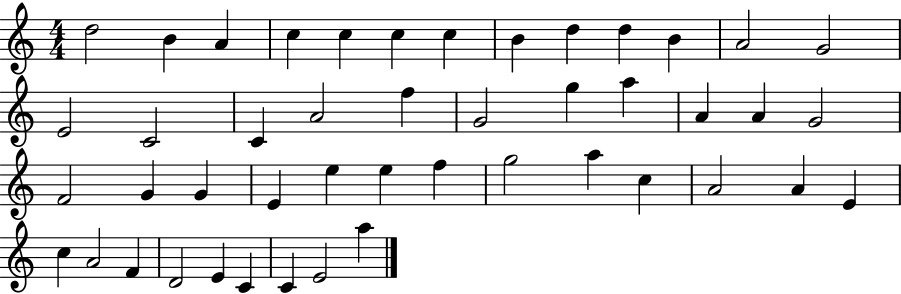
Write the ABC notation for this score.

X:1
T:
M:4/4
L:1/8
K:C
d4 B2 A2 | c2 c2 c2 c2 | B2 d2 d2 B2 | A4 G4 |
E4 C4 | C2 A4 f2 | G4 g2 a2 | A2 A2 G4 |
F4 G2 G2 | E2 e2 e2 f2 | g4 a2 c2 | A4 A2 E2 |
c2 A4 F2 | D4 E2 C2 | C2 E4 a2 |]